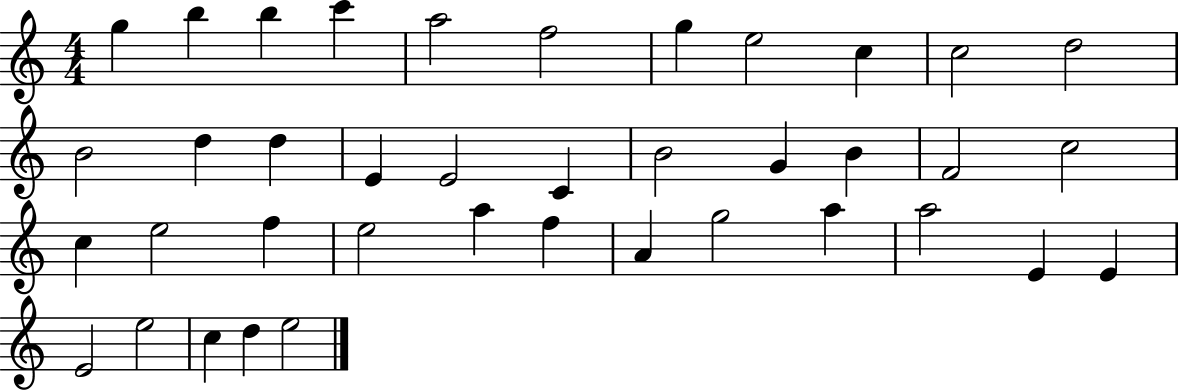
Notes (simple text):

G5/q B5/q B5/q C6/q A5/h F5/h G5/q E5/h C5/q C5/h D5/h B4/h D5/q D5/q E4/q E4/h C4/q B4/h G4/q B4/q F4/h C5/h C5/q E5/h F5/q E5/h A5/q F5/q A4/q G5/h A5/q A5/h E4/q E4/q E4/h E5/h C5/q D5/q E5/h